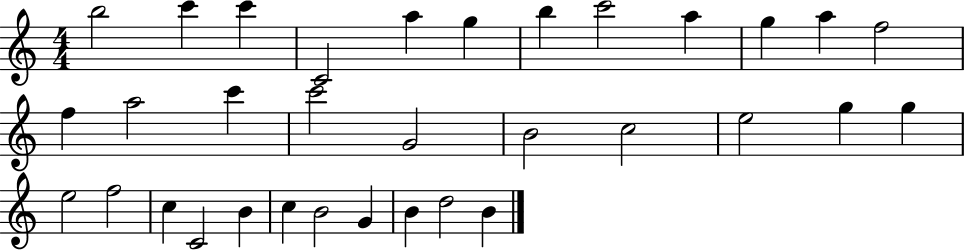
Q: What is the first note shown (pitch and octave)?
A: B5